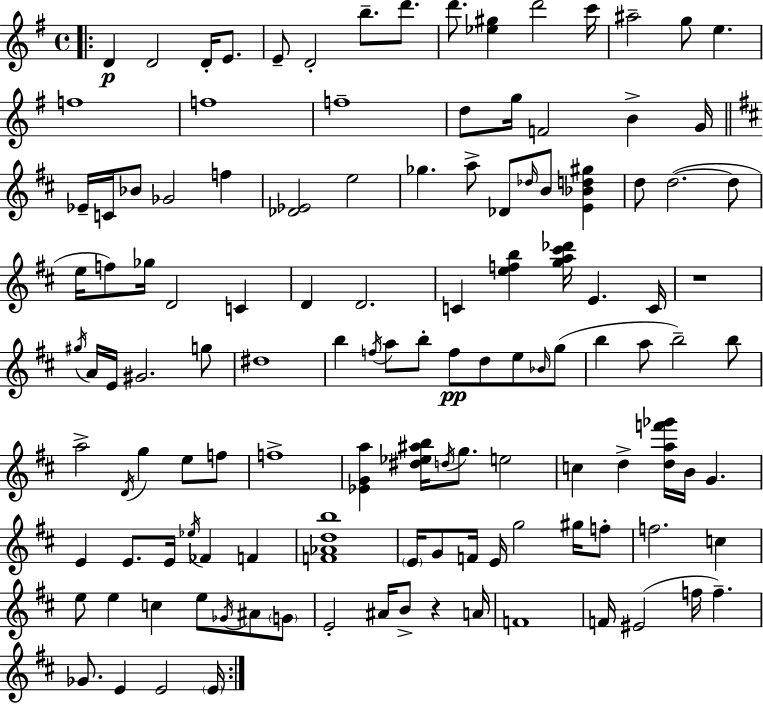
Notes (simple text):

D4/q D4/h D4/s E4/e. E4/e D4/h B5/e. D6/e. D6/e. [Eb5,G#5]/q D6/h C6/s A#5/h G5/e E5/q. F5/w F5/w F5/w D5/e G5/s F4/h B4/q G4/s Eb4/s C4/s Bb4/e Gb4/h F5/q [Db4,Eb4]/h E5/h Gb5/q. A5/e Db4/e {Db5/s} B4/e [E4,Bb4,D5,G#5]/q D5/e D5/h. D5/e E5/s F5/e Gb5/s D4/h C4/q D4/q D4/h. C4/q [E5,F5,B5]/q [G5,A5,C#6,Db6]/s E4/q. C4/s R/w {G#5/s} A4/s E4/s G#4/h. G5/e D#5/w B5/q {F5/s} A5/e B5/e F5/e D5/e E5/e {Bb4/s} G5/e B5/q A5/e B5/h B5/e A5/h {D4/s} G5/q E5/e F5/e F5/w [Eb4,G4,A5]/q [D#5,Eb5,A#5,B5]/s {D5/s} G5/e. E5/h C5/q D5/q [D5,A5,F6,Gb6]/s B4/s G4/q. E4/q E4/e. E4/s {Eb5/s} Fb4/q F4/q [F4,Ab4,D5,B5]/w E4/s G4/e F4/s E4/s G5/h G#5/s F5/e F5/h. C5/q E5/e E5/q C5/q E5/e {Gb4/s} A#4/e G4/e E4/h A#4/s B4/e R/q A4/s F4/w F4/s E#4/h F5/s F5/q. Gb4/e. E4/q E4/h E4/s